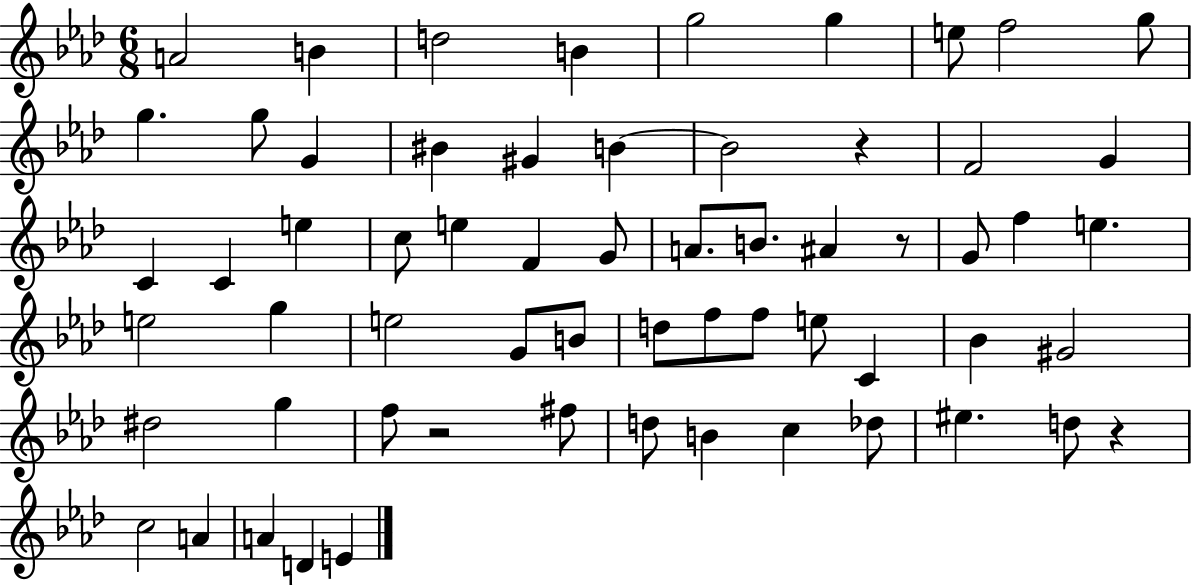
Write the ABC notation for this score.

X:1
T:
M:6/8
L:1/8
K:Ab
=A4 =B2 | =d4 =B2 | g4 g2 | =e f4 g |
g3 g G2 | ^B2 ^G2 =B2- | =B4 z2 | F4 G2 |
C2 C2 =e2 | c =e2 F2 G | =A3/2 =B3/2 ^A2 z | G f2 =e3 |
=e4 g2 | =e4 G =B | =d f f =e C2 | B2 ^G4 |
^d4 g2 | f z4 ^f | =d =B2 c2 _d | ^e3 =d z2 |
c4 =A2 | =A2 =D2 =E2 |]